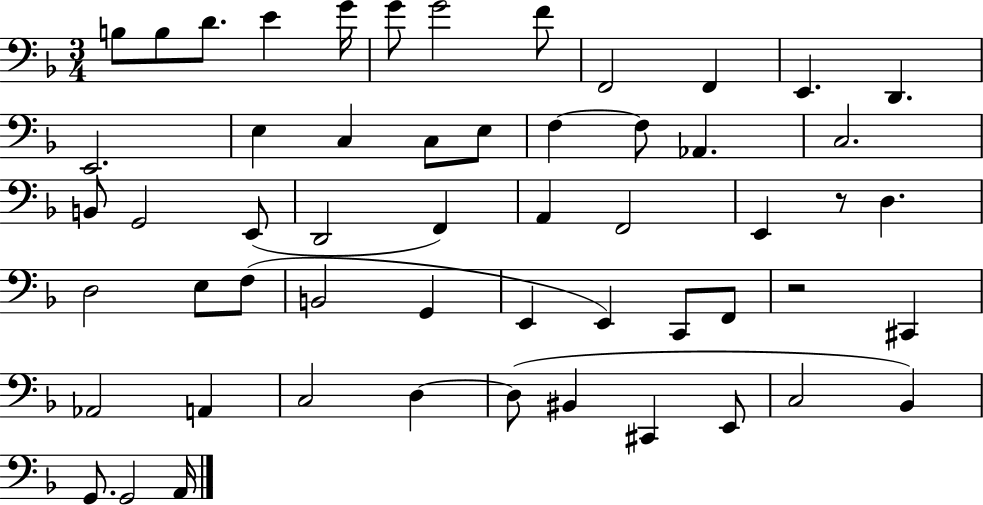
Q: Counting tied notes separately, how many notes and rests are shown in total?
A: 55